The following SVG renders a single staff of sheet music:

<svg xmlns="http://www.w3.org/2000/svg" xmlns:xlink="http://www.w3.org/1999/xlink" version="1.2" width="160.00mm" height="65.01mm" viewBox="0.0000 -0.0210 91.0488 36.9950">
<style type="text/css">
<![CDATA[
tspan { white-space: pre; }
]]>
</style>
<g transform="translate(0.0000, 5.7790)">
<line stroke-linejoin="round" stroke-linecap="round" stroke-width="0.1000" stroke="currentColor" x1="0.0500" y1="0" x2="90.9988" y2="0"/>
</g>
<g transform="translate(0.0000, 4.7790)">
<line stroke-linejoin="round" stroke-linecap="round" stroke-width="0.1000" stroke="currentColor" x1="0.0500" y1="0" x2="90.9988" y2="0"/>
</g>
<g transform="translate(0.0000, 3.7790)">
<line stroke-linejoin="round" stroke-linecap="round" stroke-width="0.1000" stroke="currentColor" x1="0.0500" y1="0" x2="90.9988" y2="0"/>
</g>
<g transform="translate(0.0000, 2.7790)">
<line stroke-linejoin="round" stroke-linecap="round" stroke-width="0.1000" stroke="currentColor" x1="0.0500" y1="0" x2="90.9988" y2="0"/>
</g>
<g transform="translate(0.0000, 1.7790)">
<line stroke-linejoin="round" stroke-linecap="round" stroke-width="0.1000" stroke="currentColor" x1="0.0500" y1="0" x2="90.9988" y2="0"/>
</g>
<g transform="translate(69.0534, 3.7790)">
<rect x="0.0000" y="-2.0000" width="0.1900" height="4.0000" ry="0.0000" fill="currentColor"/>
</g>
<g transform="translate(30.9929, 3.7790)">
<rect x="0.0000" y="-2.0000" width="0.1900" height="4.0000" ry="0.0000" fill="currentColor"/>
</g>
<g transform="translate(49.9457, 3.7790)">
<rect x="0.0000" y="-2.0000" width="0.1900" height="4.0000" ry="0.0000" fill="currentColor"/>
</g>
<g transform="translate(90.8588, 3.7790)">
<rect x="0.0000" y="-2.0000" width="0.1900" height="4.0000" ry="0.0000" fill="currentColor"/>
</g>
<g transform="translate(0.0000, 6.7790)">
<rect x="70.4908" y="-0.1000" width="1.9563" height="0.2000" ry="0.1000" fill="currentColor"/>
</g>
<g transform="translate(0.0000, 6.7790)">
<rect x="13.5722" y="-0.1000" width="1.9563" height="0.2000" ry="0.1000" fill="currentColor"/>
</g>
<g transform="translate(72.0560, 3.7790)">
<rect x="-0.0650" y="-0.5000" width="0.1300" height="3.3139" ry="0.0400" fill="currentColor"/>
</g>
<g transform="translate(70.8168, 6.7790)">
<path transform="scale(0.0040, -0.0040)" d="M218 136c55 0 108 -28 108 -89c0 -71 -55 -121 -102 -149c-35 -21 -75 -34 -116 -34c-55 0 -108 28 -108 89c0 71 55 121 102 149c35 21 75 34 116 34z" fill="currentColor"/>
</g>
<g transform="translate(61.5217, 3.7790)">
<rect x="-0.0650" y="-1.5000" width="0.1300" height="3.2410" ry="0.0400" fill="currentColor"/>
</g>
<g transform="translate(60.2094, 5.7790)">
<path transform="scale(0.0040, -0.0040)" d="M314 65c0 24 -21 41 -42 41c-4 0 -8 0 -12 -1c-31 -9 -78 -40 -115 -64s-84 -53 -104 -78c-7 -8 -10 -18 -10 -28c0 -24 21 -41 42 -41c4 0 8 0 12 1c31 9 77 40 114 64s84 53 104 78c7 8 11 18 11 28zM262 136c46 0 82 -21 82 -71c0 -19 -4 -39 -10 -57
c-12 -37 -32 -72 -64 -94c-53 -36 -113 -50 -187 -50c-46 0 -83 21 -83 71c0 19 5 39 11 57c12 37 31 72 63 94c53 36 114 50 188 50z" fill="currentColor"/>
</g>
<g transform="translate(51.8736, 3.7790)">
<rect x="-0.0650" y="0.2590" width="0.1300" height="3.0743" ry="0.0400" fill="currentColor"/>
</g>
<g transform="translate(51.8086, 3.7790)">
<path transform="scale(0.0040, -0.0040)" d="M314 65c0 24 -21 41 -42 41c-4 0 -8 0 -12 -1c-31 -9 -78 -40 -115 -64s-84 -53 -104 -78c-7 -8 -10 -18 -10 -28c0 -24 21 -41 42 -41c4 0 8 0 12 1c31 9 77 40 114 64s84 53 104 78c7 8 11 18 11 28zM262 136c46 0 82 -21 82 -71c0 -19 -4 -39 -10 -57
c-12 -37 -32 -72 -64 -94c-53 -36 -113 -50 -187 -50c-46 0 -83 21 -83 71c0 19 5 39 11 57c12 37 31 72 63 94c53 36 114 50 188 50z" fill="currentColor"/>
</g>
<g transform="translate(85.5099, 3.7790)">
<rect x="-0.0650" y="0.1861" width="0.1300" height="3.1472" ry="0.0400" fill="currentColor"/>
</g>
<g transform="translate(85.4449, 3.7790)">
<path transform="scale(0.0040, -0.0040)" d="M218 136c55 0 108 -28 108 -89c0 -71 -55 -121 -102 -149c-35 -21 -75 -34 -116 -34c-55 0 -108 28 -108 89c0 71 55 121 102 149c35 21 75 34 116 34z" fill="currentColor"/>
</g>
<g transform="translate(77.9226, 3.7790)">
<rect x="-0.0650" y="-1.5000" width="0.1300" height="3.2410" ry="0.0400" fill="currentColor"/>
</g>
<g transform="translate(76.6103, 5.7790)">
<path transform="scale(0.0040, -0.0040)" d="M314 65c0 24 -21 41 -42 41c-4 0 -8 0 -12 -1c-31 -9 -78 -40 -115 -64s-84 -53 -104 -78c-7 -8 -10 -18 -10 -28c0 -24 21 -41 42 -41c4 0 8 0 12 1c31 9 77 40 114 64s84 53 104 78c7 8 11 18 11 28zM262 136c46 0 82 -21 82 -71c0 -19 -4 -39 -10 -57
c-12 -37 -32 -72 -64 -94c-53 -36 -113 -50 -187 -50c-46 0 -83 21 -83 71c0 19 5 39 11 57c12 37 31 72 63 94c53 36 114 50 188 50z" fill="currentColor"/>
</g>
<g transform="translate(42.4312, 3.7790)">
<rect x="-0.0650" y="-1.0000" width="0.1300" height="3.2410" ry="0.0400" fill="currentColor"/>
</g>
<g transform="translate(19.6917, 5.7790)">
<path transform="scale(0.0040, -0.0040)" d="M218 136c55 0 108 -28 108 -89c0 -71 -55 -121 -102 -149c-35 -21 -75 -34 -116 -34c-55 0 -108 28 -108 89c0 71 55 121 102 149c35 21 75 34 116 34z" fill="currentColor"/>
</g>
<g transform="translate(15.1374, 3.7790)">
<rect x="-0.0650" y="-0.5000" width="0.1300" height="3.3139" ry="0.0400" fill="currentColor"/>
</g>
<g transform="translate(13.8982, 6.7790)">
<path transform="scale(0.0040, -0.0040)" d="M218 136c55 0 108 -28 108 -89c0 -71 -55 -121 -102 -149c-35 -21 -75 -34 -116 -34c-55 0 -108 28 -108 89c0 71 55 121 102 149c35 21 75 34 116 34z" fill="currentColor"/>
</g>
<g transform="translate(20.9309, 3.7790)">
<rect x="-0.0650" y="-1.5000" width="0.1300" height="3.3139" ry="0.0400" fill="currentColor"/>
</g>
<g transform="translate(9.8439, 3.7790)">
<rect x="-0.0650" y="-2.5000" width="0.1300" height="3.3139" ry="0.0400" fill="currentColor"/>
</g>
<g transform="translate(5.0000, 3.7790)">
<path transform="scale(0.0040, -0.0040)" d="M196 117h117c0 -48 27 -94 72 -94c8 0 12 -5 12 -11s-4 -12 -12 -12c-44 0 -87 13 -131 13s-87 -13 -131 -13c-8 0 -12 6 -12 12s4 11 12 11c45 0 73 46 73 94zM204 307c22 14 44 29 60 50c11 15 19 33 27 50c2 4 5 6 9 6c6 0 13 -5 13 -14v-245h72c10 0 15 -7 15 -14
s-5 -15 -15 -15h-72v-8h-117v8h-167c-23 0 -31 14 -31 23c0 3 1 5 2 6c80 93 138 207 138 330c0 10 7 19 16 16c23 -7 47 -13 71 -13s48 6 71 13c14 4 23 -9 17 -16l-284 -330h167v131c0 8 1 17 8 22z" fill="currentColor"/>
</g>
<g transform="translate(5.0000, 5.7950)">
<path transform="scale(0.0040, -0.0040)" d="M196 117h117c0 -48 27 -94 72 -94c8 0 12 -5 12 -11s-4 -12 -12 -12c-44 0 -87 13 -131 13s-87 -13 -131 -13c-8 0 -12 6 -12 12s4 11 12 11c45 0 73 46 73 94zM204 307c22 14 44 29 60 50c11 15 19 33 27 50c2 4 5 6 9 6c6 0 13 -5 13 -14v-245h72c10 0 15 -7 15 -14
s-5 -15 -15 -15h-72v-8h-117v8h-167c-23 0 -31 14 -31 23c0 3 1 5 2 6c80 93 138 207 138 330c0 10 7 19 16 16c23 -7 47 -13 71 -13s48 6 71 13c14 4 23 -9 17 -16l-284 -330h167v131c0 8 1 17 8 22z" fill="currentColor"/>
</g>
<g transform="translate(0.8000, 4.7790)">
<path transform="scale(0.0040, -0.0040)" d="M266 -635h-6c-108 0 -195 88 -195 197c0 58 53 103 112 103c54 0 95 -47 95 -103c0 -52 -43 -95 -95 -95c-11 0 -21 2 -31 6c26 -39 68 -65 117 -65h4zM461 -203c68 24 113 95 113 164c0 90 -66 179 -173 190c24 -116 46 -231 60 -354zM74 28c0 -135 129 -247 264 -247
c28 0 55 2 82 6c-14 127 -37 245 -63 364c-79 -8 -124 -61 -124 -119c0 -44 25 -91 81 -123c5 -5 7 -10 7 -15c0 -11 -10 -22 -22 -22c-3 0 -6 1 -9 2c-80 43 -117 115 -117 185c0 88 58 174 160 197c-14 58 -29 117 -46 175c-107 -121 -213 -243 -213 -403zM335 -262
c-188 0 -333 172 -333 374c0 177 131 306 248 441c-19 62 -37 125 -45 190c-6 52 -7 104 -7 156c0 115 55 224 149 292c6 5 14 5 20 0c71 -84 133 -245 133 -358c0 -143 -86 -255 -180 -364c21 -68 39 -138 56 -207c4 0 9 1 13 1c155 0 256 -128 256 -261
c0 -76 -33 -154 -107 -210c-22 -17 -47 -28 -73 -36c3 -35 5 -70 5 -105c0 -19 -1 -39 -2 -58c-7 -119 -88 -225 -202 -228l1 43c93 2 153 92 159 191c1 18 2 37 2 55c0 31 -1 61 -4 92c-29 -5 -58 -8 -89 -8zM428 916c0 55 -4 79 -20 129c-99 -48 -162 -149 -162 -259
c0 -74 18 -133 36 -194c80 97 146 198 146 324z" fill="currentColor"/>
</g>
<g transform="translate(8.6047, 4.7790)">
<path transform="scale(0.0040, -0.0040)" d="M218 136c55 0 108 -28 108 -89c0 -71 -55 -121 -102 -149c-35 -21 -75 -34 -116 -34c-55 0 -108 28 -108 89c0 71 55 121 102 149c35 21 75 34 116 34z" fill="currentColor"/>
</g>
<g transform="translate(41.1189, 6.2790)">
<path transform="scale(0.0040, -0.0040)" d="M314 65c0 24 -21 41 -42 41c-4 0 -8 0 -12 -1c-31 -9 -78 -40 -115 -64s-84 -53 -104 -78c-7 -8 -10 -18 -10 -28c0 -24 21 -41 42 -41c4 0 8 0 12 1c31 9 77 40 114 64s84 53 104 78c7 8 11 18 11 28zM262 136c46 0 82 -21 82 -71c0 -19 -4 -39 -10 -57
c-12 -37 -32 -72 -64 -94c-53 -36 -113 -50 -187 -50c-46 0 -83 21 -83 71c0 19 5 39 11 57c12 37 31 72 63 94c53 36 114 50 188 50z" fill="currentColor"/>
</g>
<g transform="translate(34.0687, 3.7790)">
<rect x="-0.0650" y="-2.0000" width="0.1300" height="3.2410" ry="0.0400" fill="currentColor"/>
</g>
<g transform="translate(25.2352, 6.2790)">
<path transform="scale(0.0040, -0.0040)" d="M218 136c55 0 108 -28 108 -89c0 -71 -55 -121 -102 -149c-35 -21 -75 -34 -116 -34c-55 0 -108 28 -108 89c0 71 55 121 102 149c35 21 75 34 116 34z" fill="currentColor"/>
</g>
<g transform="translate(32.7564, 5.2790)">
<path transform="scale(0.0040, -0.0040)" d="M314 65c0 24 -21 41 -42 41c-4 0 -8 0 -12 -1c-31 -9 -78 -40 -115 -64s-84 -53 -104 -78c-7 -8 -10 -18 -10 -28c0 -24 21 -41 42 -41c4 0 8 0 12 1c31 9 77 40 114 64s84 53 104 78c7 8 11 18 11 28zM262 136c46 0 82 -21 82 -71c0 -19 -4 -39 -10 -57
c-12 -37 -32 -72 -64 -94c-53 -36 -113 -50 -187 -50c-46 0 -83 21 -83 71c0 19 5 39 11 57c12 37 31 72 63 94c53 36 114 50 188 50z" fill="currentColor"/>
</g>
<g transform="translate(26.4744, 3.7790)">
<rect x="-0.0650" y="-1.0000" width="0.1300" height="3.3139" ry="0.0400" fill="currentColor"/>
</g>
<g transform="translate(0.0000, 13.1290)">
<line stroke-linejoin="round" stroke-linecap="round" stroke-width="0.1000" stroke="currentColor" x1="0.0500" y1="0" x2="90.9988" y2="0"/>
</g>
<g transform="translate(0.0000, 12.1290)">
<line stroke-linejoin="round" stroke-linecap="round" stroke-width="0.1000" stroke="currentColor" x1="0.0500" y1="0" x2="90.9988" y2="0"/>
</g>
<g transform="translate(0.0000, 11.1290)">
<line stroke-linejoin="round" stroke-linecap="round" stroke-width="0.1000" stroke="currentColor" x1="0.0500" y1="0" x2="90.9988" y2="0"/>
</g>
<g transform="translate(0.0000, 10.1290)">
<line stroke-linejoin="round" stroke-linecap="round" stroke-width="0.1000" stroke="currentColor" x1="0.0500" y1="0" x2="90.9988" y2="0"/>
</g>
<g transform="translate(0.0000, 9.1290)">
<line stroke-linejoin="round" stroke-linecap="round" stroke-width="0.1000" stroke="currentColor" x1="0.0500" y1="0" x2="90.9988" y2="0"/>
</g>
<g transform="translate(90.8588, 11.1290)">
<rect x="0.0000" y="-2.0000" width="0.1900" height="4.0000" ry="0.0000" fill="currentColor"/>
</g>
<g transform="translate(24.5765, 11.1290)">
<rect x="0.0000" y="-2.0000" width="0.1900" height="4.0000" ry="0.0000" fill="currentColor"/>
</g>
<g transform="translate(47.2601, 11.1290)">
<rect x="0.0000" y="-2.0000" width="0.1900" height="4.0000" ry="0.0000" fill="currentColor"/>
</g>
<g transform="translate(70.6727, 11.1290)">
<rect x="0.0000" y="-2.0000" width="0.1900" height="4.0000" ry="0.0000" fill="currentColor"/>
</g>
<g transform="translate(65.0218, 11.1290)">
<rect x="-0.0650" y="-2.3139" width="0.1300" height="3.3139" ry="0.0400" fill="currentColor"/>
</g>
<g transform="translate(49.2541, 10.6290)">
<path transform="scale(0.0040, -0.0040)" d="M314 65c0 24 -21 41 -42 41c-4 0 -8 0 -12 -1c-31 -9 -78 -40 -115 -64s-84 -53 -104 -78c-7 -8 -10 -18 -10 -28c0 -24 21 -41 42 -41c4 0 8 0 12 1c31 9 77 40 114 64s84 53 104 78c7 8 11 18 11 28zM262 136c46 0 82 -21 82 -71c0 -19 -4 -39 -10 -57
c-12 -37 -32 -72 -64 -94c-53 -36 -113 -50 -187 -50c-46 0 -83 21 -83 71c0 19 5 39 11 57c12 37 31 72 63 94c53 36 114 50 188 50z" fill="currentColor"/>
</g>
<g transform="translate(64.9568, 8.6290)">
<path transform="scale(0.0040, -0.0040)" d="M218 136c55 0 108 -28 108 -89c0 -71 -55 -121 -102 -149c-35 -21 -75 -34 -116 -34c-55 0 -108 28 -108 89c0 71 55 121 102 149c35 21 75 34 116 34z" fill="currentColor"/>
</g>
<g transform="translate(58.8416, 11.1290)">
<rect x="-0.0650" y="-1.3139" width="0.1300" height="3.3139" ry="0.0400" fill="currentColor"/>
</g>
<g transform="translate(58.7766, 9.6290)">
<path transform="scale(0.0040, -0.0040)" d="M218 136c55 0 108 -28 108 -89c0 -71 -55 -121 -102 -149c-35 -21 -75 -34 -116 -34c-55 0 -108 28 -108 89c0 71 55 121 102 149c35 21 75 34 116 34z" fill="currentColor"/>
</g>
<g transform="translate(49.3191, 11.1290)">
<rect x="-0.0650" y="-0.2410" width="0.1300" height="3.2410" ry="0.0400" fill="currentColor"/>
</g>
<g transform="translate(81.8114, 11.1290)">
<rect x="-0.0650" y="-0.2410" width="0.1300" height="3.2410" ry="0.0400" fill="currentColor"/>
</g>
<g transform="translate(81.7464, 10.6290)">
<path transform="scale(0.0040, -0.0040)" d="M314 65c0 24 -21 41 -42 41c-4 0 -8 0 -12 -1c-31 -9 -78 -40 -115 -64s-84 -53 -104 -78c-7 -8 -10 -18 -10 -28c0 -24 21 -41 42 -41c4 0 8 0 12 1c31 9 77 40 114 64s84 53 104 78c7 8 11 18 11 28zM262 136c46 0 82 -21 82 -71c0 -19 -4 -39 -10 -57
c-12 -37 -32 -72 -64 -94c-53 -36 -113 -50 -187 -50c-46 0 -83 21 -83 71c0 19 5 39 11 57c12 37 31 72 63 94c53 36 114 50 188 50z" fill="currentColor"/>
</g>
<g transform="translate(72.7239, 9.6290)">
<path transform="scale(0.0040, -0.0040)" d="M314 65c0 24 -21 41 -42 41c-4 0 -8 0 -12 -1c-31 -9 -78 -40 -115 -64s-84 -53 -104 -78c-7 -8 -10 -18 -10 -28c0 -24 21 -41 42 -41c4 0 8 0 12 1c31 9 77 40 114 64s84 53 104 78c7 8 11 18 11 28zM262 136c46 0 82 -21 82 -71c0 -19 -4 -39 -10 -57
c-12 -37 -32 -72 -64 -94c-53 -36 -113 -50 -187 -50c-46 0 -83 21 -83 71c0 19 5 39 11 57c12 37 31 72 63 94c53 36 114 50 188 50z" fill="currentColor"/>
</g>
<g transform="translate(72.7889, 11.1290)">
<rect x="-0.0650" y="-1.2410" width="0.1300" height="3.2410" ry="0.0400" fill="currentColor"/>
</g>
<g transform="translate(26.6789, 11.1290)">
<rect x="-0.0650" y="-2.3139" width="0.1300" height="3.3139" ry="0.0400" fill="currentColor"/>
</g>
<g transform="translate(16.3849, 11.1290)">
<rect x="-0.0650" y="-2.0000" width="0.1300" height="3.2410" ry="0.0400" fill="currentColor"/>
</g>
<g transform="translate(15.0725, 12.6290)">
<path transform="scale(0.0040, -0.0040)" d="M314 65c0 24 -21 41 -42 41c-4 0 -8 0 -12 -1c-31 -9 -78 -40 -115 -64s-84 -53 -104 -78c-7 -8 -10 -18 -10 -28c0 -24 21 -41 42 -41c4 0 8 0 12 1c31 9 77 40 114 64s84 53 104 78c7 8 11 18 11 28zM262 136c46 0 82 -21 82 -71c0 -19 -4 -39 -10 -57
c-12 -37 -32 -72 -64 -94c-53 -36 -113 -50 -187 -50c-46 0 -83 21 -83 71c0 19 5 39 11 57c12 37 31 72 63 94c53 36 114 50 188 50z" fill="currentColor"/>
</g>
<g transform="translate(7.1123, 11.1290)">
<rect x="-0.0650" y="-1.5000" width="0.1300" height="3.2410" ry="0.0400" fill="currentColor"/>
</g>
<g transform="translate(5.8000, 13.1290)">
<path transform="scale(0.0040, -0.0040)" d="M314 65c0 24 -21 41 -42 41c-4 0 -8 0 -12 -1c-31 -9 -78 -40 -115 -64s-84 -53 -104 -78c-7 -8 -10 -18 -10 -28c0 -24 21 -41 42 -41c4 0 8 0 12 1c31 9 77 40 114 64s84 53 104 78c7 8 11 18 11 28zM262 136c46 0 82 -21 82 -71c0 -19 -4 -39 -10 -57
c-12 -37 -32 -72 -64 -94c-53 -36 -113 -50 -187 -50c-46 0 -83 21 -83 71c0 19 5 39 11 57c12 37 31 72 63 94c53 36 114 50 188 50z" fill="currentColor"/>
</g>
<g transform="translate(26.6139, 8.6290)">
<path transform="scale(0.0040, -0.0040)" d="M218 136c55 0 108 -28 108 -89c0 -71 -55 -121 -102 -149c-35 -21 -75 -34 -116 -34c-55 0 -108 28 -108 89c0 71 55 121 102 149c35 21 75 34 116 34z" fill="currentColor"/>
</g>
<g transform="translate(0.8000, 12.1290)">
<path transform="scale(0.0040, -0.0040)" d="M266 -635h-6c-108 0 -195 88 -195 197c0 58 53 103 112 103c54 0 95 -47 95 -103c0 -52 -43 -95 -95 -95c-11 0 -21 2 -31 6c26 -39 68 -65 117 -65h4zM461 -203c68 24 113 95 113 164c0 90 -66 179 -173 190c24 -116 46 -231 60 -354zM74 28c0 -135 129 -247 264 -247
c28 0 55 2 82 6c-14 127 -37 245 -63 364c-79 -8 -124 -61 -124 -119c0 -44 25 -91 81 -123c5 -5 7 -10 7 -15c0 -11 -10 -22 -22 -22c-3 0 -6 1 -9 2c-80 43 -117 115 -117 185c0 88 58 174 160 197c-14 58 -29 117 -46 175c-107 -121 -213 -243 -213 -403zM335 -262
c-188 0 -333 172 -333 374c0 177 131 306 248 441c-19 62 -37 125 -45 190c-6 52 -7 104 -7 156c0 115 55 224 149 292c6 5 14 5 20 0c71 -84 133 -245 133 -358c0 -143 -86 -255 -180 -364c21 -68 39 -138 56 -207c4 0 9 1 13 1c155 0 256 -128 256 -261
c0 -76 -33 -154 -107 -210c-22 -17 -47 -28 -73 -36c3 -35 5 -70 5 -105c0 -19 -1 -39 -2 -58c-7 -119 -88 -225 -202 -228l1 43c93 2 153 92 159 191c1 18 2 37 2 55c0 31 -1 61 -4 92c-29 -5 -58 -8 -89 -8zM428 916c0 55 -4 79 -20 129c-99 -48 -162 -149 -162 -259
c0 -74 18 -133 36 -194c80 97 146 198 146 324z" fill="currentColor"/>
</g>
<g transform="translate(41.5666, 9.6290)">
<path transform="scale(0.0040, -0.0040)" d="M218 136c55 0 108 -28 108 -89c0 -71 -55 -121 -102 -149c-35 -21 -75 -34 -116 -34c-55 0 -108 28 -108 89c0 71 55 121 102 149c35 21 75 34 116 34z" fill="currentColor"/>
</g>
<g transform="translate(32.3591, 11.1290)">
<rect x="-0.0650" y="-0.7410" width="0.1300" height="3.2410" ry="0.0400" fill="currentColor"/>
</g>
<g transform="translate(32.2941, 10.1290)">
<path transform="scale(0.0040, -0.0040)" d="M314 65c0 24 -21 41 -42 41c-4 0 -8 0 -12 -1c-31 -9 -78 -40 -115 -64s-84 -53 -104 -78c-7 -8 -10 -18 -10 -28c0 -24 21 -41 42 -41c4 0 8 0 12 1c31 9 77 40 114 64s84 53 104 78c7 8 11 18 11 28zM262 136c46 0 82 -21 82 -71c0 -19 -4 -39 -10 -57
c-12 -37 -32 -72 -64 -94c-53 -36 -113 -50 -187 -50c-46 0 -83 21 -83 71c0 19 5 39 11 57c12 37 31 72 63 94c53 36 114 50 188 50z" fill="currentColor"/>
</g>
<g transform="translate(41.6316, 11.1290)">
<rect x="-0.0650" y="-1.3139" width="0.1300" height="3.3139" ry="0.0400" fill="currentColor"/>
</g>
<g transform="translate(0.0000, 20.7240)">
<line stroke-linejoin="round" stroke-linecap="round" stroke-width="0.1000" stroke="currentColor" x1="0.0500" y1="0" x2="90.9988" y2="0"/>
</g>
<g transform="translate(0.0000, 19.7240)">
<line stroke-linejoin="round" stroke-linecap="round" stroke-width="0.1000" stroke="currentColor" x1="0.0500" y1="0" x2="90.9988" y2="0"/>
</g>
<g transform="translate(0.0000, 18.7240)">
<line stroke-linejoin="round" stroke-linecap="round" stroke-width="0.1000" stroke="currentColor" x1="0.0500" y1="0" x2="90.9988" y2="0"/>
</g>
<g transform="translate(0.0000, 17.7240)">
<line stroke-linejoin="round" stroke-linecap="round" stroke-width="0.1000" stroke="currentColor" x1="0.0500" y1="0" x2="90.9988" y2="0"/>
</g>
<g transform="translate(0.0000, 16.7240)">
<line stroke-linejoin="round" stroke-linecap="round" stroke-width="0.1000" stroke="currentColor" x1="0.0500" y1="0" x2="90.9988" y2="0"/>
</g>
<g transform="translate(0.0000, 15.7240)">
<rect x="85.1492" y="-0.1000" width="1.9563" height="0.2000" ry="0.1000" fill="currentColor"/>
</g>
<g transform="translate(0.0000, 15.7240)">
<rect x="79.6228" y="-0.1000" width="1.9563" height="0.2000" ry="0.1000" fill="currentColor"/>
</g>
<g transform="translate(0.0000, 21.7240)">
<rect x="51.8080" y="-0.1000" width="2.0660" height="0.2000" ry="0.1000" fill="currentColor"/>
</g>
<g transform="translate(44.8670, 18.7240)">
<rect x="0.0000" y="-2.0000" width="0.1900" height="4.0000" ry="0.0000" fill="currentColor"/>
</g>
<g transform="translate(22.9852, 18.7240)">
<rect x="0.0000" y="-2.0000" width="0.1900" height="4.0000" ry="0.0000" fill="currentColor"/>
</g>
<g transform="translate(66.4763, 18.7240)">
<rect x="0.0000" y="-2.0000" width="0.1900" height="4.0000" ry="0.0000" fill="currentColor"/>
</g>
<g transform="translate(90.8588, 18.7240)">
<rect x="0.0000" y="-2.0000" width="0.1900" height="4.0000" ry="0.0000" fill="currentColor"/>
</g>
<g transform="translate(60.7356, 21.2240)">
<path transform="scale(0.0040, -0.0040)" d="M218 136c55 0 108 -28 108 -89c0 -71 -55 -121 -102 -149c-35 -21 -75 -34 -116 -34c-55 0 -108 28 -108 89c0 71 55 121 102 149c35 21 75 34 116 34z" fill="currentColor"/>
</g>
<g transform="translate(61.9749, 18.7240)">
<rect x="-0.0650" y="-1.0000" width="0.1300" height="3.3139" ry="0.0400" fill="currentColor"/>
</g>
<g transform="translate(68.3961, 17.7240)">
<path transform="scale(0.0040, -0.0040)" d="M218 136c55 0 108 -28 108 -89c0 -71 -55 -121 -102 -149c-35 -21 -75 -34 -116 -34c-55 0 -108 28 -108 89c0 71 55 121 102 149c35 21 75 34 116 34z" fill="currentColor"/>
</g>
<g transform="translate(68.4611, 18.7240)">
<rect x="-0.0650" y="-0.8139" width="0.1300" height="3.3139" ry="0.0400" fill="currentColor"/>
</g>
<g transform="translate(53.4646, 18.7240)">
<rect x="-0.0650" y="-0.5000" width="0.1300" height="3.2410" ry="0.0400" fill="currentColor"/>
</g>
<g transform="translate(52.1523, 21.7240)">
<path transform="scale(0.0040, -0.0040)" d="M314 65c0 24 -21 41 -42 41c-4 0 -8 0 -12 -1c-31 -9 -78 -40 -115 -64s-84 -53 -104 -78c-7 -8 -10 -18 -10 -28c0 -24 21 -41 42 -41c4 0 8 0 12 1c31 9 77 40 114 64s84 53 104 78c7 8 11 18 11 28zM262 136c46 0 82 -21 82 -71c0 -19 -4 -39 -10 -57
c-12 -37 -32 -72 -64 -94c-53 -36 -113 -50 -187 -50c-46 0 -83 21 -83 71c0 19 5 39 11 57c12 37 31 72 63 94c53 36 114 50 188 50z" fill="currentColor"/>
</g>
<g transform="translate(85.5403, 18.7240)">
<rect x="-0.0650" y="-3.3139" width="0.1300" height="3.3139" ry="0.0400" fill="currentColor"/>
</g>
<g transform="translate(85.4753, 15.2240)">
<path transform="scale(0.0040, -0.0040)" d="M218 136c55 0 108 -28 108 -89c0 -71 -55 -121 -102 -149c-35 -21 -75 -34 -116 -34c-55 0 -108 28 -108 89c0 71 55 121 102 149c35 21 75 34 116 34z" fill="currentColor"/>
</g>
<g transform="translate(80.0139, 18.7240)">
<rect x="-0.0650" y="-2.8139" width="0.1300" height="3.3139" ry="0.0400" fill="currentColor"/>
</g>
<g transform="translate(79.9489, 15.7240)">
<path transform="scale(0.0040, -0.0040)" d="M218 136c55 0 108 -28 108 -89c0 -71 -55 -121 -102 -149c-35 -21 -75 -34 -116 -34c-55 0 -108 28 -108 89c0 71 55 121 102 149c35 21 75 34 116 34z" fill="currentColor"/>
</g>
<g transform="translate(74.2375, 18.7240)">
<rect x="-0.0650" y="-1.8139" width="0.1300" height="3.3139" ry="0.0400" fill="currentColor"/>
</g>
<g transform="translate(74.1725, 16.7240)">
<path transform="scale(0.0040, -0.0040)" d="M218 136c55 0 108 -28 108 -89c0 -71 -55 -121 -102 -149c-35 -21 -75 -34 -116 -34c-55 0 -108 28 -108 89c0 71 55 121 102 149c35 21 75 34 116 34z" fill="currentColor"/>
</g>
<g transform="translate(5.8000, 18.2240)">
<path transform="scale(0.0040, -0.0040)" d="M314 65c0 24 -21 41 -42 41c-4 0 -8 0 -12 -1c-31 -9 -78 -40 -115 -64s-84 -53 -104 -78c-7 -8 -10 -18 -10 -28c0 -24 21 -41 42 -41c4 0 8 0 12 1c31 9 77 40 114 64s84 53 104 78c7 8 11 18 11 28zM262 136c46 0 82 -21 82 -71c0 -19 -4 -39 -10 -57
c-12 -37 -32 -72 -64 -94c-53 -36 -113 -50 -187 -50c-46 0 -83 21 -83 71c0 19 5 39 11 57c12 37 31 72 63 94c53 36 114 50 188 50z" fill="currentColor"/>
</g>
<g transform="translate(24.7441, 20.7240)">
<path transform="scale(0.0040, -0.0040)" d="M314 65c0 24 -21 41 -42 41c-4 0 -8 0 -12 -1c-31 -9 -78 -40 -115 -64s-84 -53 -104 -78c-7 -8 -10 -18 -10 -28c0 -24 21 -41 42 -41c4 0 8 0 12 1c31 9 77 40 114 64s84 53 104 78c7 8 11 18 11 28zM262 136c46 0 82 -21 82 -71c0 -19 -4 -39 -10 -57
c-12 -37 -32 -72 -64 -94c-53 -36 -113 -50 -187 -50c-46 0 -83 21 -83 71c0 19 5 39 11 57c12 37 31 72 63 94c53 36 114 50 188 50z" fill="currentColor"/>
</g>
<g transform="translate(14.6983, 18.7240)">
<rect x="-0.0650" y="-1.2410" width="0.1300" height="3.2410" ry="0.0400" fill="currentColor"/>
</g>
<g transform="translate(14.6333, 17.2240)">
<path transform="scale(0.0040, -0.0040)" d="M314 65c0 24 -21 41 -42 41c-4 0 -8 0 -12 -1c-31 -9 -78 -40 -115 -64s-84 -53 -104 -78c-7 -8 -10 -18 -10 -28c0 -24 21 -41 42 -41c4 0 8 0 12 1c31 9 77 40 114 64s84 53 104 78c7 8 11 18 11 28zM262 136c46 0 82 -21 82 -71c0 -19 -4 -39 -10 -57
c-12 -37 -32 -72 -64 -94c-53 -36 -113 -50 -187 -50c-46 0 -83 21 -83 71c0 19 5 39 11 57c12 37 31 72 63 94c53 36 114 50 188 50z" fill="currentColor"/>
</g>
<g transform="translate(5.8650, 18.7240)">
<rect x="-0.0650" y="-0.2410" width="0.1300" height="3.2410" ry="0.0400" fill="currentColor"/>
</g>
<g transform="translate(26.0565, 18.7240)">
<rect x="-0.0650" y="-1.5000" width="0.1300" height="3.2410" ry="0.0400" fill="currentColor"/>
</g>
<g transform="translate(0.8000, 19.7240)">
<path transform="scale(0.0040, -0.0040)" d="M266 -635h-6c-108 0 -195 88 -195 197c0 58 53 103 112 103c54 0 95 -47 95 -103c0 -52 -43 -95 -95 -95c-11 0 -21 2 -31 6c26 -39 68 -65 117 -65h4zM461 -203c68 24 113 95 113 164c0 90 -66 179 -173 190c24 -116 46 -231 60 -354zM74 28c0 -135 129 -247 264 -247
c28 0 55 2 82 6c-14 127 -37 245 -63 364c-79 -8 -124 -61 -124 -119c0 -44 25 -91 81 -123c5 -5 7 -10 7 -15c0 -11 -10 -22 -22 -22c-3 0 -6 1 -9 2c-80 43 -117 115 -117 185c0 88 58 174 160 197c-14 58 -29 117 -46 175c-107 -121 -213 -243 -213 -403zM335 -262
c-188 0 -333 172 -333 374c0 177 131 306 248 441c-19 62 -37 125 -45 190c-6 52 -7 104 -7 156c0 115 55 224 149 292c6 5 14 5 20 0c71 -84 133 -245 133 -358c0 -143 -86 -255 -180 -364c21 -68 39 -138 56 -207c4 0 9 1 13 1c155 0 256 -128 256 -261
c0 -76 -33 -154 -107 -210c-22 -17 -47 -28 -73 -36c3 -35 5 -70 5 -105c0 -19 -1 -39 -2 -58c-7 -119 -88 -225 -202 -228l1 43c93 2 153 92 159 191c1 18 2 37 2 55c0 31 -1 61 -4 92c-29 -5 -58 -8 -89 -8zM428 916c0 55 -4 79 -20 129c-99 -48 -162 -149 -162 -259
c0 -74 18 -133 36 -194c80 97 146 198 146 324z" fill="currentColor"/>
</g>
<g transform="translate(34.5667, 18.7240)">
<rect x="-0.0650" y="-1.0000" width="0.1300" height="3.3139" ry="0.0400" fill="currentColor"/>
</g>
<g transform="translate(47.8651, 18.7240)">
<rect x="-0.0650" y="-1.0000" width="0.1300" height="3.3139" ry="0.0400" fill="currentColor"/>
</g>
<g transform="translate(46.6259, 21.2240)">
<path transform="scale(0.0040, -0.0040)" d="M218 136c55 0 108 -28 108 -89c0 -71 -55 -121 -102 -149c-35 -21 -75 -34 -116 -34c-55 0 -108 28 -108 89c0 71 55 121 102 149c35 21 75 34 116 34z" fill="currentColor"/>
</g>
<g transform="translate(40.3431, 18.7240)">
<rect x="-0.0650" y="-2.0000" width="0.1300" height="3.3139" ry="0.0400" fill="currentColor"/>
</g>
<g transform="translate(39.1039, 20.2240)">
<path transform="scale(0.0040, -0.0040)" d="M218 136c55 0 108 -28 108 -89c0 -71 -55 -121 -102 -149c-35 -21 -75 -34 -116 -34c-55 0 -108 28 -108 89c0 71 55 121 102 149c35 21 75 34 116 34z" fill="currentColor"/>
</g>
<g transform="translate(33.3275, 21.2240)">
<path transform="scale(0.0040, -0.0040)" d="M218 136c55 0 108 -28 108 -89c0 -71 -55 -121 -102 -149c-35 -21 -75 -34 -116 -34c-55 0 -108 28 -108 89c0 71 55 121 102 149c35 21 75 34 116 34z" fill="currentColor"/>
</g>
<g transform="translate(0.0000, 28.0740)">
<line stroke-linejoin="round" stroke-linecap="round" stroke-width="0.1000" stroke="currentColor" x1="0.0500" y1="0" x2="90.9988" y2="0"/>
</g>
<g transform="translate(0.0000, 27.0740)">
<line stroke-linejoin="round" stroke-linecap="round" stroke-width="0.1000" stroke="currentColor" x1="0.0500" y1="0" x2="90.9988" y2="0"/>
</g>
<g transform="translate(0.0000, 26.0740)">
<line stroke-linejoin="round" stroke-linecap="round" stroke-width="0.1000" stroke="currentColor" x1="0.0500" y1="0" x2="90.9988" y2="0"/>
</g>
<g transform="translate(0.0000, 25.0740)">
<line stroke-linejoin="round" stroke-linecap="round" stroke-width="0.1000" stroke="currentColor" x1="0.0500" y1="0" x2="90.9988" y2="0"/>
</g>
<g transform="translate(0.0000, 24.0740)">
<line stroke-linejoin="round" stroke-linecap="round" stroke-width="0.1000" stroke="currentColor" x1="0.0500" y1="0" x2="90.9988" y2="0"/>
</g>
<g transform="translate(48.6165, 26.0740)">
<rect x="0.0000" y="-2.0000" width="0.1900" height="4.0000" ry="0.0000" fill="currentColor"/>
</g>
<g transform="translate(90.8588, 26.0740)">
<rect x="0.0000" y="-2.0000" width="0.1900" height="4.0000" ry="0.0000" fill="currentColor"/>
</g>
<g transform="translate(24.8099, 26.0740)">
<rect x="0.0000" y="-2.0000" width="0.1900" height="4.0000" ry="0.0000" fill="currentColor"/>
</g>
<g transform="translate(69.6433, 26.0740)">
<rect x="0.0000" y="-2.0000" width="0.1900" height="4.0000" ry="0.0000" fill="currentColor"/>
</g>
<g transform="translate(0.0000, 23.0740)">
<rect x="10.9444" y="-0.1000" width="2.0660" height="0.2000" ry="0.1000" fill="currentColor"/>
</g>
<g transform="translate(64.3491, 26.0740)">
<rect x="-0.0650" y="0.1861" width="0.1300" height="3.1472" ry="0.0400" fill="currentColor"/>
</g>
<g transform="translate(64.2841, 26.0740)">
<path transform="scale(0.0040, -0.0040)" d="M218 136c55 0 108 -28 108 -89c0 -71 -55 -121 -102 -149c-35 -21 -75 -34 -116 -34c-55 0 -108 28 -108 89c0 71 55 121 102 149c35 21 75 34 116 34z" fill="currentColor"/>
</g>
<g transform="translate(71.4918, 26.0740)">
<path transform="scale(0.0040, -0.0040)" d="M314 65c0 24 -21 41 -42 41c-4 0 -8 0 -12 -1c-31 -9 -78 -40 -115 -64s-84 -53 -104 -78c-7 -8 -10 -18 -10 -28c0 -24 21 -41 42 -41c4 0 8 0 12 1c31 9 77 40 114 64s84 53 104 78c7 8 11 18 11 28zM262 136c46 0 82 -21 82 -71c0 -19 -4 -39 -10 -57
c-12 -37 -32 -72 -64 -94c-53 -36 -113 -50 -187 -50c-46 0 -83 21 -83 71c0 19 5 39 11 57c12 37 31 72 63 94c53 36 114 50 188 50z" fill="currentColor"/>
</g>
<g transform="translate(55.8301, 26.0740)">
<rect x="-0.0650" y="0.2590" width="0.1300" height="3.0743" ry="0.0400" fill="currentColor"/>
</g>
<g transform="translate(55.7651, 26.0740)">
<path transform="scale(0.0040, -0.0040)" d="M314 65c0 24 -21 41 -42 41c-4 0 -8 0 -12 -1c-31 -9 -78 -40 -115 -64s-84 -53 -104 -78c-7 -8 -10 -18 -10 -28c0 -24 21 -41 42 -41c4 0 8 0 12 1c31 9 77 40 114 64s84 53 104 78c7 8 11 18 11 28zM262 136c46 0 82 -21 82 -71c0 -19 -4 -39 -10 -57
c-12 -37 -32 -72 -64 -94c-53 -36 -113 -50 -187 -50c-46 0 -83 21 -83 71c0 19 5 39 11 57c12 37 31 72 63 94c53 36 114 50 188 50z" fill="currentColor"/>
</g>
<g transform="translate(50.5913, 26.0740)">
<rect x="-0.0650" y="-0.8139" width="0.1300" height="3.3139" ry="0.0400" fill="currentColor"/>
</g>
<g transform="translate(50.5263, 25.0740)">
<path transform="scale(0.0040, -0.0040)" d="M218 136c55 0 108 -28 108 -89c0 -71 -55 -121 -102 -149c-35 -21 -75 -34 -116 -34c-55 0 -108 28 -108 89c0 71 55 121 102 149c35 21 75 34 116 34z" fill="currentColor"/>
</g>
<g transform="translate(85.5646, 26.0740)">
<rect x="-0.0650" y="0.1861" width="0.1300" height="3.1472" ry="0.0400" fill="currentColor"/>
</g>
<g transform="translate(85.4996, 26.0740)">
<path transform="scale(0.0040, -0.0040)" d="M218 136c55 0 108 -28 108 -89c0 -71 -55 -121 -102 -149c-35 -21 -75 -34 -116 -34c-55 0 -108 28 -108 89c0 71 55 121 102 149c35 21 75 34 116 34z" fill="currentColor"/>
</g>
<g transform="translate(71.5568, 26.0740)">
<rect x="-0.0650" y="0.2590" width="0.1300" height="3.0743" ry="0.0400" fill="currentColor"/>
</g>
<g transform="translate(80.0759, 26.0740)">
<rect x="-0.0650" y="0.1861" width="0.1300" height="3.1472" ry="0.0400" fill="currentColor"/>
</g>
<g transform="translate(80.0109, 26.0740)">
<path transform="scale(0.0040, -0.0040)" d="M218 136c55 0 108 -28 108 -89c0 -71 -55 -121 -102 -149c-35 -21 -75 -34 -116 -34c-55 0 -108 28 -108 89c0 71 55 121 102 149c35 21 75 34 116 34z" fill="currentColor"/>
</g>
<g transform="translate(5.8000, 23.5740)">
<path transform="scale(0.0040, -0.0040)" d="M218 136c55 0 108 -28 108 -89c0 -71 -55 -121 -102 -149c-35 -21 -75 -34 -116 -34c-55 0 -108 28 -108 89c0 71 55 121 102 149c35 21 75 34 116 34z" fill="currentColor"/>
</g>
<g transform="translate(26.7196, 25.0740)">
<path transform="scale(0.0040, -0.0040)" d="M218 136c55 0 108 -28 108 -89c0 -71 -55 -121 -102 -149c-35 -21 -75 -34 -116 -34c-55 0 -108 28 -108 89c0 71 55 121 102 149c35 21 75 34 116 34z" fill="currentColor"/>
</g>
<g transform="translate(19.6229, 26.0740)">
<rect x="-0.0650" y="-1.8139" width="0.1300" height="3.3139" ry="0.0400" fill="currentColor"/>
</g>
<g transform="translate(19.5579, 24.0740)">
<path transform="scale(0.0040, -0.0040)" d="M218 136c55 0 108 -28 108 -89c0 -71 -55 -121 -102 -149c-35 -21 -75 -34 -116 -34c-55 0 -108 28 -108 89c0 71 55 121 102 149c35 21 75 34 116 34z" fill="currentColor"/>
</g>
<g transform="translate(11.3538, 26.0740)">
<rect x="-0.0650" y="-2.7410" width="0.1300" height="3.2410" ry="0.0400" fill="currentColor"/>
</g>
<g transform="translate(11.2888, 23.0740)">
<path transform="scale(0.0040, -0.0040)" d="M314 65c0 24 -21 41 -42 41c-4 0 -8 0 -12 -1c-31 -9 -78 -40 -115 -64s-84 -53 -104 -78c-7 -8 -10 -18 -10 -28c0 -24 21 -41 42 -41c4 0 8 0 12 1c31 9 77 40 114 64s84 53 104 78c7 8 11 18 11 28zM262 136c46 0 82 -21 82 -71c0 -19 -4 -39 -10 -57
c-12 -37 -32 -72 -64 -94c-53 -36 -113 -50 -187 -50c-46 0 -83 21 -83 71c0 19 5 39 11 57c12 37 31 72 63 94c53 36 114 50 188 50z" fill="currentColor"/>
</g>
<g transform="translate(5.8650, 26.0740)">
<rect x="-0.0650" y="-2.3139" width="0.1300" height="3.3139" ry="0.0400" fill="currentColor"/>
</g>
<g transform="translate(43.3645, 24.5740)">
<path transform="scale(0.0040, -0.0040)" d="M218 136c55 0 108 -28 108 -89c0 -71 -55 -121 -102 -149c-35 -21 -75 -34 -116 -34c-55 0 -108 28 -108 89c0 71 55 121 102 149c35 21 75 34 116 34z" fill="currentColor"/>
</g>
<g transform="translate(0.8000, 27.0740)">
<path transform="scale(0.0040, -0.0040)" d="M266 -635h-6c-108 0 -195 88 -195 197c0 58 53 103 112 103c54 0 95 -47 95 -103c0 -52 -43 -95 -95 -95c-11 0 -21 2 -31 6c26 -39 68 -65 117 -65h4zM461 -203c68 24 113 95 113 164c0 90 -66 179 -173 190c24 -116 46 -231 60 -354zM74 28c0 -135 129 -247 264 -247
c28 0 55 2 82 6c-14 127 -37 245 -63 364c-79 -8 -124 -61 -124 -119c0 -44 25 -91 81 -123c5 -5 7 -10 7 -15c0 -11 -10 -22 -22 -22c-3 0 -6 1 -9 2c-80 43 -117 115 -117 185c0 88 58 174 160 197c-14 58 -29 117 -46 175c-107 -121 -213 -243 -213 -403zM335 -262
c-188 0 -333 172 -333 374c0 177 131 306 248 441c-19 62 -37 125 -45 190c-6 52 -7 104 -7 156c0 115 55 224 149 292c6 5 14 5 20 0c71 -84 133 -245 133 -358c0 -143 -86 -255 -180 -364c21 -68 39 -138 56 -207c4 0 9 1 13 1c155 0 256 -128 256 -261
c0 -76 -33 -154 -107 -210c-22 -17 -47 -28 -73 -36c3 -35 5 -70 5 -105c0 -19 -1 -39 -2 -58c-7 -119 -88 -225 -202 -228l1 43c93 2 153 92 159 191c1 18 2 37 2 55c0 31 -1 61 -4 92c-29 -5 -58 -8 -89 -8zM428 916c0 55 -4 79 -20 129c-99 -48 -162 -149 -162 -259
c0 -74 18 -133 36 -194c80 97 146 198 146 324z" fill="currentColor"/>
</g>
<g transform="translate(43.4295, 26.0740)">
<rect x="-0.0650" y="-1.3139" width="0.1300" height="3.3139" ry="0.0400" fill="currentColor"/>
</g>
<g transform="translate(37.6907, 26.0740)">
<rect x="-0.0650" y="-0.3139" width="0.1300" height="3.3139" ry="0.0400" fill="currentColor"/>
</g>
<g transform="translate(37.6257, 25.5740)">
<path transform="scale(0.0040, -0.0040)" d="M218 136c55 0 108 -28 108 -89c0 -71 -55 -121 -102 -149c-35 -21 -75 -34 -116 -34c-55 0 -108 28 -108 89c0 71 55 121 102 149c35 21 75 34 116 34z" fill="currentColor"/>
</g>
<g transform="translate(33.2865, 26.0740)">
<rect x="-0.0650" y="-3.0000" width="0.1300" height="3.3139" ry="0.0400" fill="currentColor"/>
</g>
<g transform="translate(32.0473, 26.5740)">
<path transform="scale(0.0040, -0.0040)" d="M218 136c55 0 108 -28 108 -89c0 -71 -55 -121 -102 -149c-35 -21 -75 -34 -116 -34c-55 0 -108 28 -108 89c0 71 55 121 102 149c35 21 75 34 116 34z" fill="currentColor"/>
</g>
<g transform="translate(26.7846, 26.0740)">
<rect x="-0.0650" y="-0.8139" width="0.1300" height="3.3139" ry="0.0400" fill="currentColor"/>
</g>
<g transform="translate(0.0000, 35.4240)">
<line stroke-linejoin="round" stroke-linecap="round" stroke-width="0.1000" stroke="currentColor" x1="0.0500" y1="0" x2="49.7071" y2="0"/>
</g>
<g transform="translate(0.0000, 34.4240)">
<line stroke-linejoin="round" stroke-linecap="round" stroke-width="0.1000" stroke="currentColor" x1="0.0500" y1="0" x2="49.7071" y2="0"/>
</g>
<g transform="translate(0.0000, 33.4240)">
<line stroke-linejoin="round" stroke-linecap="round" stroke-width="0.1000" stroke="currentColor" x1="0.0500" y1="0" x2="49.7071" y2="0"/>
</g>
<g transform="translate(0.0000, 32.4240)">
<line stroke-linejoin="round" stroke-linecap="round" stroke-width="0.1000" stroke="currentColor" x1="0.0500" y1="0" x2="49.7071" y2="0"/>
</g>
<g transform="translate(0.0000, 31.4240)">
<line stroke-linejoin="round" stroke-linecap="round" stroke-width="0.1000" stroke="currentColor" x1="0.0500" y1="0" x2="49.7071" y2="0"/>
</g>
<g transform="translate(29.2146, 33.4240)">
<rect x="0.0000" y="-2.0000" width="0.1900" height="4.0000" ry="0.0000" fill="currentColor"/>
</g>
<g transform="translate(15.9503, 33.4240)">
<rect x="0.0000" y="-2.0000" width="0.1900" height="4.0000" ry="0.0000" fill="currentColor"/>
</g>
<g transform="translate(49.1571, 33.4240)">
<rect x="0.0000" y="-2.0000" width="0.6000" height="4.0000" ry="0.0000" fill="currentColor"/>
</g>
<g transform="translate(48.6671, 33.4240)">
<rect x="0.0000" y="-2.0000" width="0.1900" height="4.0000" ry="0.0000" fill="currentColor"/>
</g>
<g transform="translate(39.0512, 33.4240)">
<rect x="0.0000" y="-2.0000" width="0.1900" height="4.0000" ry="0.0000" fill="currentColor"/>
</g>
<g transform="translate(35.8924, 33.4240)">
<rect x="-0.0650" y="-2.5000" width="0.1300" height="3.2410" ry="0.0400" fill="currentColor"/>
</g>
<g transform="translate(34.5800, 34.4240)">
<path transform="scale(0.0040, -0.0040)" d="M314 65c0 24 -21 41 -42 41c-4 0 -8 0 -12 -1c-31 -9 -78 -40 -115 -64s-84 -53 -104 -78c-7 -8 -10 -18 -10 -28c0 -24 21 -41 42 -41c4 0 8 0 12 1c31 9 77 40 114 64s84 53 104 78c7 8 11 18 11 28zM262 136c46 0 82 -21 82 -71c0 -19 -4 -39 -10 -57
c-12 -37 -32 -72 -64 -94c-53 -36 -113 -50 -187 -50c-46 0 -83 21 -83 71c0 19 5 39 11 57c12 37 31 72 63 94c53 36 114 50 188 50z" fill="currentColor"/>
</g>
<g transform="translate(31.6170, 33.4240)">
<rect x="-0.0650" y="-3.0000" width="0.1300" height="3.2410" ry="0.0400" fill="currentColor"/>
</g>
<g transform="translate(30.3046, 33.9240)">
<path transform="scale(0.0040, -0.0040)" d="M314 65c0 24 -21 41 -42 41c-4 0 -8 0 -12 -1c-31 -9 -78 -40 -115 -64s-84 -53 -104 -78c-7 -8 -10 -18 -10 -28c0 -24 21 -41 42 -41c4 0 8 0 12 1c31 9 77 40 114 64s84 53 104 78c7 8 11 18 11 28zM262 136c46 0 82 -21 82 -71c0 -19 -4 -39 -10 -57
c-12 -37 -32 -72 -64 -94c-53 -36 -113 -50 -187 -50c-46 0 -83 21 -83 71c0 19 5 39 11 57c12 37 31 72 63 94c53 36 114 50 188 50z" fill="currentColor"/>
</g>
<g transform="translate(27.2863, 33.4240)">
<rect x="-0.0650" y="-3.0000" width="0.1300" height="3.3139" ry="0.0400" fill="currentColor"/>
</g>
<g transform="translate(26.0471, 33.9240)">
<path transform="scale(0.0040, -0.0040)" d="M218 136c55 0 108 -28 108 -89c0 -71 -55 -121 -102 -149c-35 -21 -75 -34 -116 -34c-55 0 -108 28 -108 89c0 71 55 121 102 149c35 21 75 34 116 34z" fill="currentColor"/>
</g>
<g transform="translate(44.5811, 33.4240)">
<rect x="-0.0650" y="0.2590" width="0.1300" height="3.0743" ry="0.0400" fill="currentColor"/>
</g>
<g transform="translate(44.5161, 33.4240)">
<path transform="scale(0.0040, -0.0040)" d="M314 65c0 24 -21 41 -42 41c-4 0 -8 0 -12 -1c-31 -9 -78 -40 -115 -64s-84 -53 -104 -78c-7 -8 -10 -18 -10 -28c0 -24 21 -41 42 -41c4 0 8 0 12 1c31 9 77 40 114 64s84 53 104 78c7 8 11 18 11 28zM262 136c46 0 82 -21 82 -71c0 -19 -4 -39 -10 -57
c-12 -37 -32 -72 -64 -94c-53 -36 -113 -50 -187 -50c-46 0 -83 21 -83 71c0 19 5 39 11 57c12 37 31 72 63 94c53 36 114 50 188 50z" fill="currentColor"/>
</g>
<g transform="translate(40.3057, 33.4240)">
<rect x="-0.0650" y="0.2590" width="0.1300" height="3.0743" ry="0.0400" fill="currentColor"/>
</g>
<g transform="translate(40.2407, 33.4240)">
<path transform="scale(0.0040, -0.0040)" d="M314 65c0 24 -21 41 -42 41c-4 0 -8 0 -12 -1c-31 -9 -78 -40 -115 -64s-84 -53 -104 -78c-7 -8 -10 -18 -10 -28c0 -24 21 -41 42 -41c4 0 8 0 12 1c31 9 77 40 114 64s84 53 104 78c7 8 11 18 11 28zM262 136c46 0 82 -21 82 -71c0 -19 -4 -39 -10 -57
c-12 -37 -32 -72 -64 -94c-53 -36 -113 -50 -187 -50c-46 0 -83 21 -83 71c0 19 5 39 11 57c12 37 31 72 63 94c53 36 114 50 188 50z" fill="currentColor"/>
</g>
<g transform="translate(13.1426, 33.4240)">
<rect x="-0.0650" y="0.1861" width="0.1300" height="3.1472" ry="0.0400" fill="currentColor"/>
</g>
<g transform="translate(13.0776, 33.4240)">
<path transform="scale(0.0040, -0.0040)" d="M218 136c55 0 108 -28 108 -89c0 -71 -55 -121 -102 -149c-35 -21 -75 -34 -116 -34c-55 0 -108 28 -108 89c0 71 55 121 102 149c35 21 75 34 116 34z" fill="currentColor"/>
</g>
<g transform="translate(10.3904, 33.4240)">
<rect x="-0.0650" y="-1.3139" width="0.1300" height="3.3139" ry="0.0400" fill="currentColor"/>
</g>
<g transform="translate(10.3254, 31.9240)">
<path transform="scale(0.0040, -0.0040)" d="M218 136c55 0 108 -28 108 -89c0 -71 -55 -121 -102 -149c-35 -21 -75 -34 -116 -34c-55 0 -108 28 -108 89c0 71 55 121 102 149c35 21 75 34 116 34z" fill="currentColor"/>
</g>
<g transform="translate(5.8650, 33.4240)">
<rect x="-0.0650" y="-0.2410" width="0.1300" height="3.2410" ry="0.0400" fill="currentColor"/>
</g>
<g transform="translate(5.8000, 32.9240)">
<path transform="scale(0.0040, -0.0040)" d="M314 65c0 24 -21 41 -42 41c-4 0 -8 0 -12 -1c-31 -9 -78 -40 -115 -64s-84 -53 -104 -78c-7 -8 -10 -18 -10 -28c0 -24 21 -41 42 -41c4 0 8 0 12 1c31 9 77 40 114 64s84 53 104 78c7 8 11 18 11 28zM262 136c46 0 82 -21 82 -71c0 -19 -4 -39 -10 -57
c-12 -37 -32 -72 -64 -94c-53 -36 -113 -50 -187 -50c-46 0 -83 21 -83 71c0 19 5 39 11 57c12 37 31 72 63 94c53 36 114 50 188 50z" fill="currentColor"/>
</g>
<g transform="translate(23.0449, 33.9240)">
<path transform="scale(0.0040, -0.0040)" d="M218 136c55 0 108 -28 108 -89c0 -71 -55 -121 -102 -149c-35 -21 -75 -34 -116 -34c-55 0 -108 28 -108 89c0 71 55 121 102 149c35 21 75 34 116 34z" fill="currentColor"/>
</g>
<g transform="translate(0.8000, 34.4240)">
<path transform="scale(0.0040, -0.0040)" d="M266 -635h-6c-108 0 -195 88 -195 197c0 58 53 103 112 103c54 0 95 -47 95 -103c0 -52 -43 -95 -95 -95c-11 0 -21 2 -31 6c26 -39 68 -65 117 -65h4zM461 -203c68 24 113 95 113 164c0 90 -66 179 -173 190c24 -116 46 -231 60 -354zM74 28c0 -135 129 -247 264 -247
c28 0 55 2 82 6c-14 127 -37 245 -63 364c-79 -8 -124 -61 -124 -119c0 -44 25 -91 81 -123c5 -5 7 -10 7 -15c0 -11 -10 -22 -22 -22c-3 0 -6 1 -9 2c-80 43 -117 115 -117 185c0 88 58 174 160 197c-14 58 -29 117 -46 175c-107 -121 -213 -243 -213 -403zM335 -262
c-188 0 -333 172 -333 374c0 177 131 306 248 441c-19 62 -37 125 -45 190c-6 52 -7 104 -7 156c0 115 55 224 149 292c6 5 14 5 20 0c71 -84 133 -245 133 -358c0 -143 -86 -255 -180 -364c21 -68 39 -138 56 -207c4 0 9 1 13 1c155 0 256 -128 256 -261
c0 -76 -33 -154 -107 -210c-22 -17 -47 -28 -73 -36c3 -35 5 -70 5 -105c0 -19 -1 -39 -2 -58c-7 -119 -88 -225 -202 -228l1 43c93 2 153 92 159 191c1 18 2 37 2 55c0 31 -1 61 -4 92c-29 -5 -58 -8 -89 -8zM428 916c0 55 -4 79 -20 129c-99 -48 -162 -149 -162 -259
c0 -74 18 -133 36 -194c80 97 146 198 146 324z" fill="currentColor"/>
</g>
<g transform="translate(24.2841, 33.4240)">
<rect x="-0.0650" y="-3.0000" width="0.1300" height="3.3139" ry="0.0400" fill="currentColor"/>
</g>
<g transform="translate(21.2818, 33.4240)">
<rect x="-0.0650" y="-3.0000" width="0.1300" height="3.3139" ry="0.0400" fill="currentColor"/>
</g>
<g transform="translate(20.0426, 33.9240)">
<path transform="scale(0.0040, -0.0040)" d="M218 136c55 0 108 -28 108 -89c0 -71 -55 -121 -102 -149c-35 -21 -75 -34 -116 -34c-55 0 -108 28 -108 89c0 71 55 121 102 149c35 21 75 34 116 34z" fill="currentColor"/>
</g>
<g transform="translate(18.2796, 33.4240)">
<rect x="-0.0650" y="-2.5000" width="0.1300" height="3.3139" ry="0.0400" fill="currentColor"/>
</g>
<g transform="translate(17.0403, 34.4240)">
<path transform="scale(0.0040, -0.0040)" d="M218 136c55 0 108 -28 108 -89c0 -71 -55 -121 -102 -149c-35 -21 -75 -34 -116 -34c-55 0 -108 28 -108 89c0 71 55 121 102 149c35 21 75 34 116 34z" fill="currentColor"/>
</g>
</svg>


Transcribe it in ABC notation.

X:1
T:
M:4/4
L:1/8
K:C
G2 C2 E2 D2 | F4 D4 | B4 E4 | C2 E4 B2 |
E4 F4 | g2 d4 e2 | c4 e2 g2 | e4 c4 |
c4 e4 | E4 D2 F2 | D2 C4 D2 | d2 f2 a2 b2 |
g2 a4 f2 | d2 A2 c2 e2 | d2 B4 B2 | B4 B2 B2 |
c4 e2 B2 | G2 A2 A2 A2 | A4 G4 | B4 B4 |]